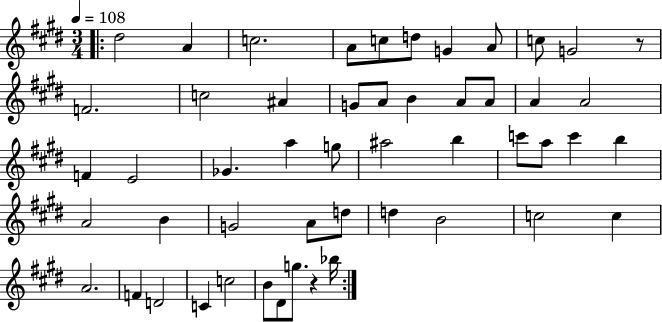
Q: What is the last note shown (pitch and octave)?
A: Bb5